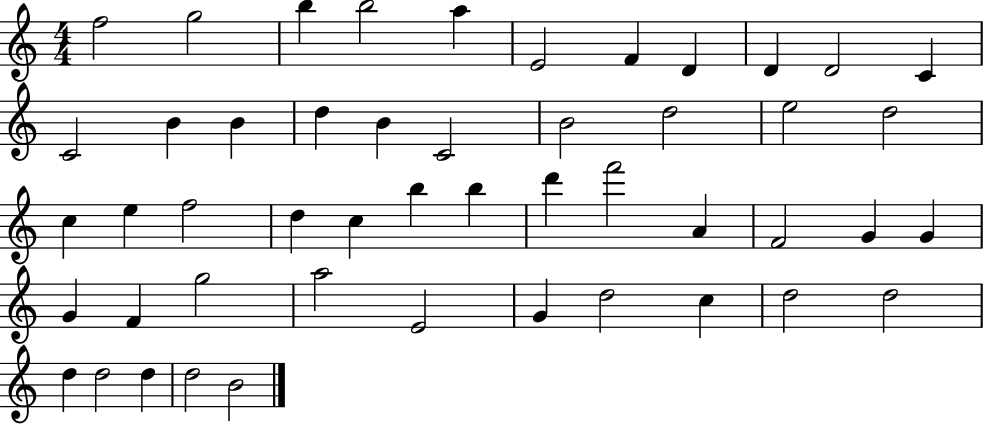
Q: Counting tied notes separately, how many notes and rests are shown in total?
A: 49